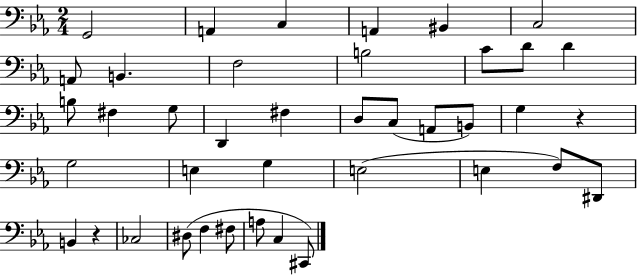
G2/h A2/q C3/q A2/q B#2/q C3/h A2/e B2/q. F3/h B3/h C4/e D4/e D4/q B3/e F#3/q G3/e D2/q F#3/q D3/e C3/e A2/e B2/e G3/q R/q G3/h E3/q G3/q E3/h E3/q F3/e D#2/e B2/q R/q Cb3/h D#3/e F3/q F#3/e A3/e C3/q C#2/e